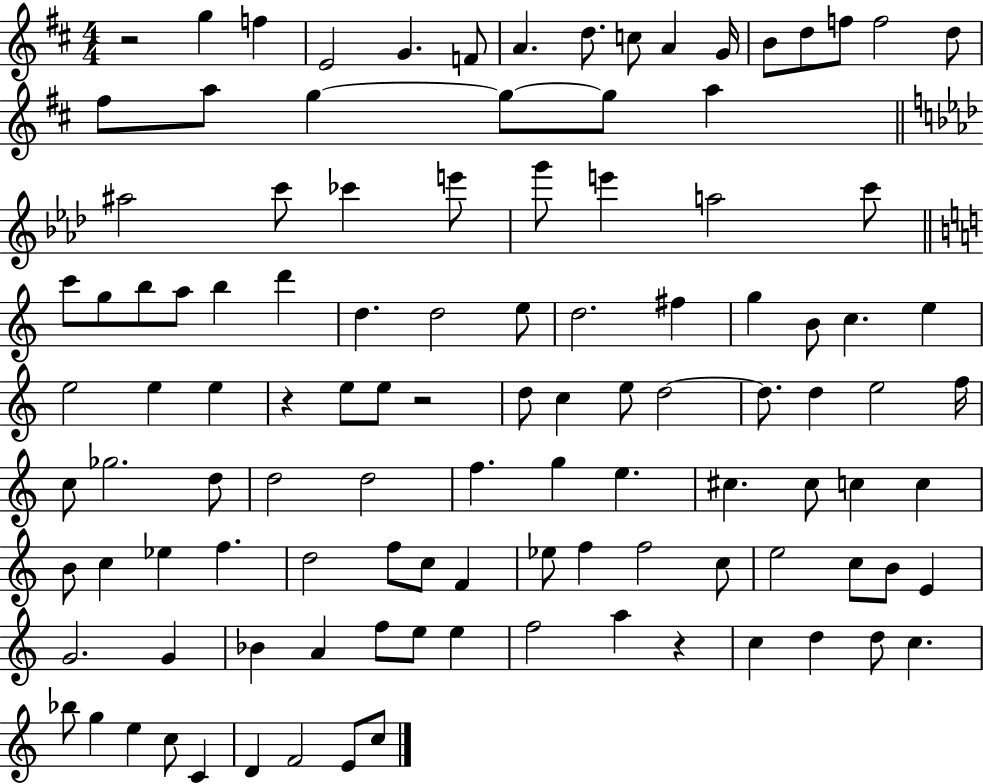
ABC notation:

X:1
T:
M:4/4
L:1/8
K:D
z4 g2 =f2 | E4 G3 =F | A3 d3/2 =c A2 G/2 | B d =f =f4 d |
f a g2- g- g a2 ||
K:Ab
^a4 c' _c'2 =e' | g' =e'2 =a4 c' ||
K:C
c' g b a b2 d'2 | d3 d4 e | d6 ^f2 | g2 B c3 e2 |
e4 e2 e2 | z2 e e z4 | d c2 e d4- | d3/2 d2 e4 f/2 |
c _g6 d | d4 d4 | f3 g2 e3 | ^c3 ^c =c2 =c2 |
B c2 _e2 f3 | d4 f c F2 | _e f2 f4 c | e4 c B E2 |
G6 G2 | _B2 A2 f e e2 | f4 a2 z2 | c2 d2 d c3 |
_b g2 e2 c C2 | D2 F4 E c |]